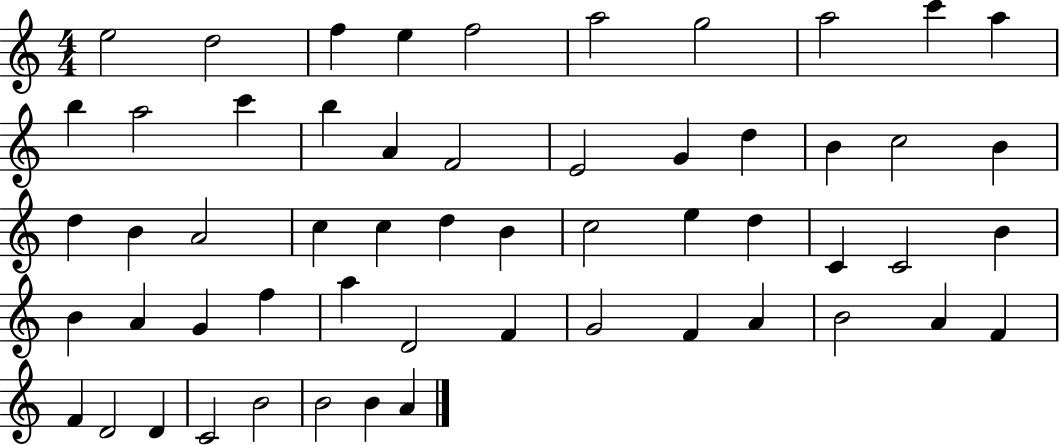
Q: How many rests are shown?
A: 0